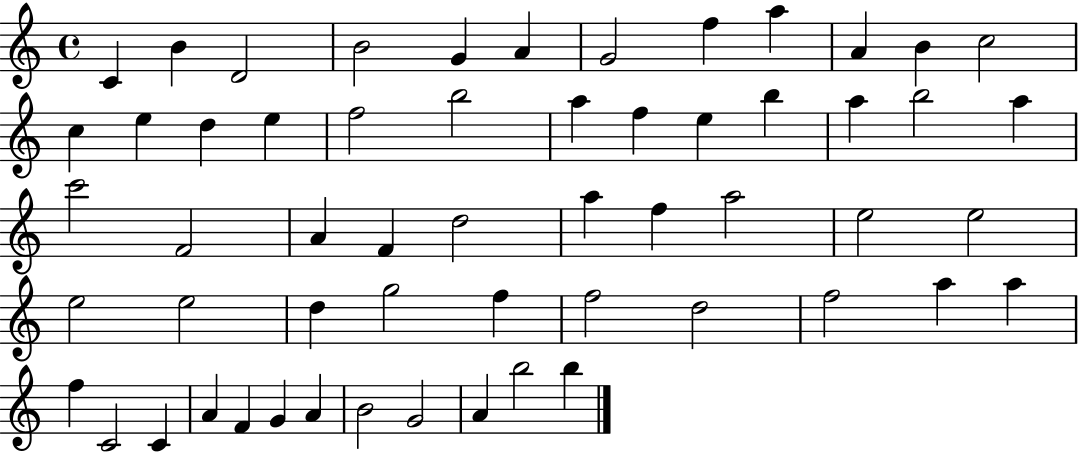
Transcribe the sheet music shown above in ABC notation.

X:1
T:
M:C
L:1/8
K:C
C2 B2 D4 | B4 G2 A2 | G4 f2 a2 | A2 B2 c4 |
c2 e2 d2 e2 | f4 b4 | a2 f2 e2 b2 | a2 b4 a2 |
c'4 F4 | A2 F2 d4 | a2 f2 a4 | e4 e4 |
e4 e4 | d2 g4 f2 | f4 d4 | f4 a2 a2 |
f2 C4 C2 | A2 F2 G2 A2 | B4 G4 | A2 b4 b2 |]